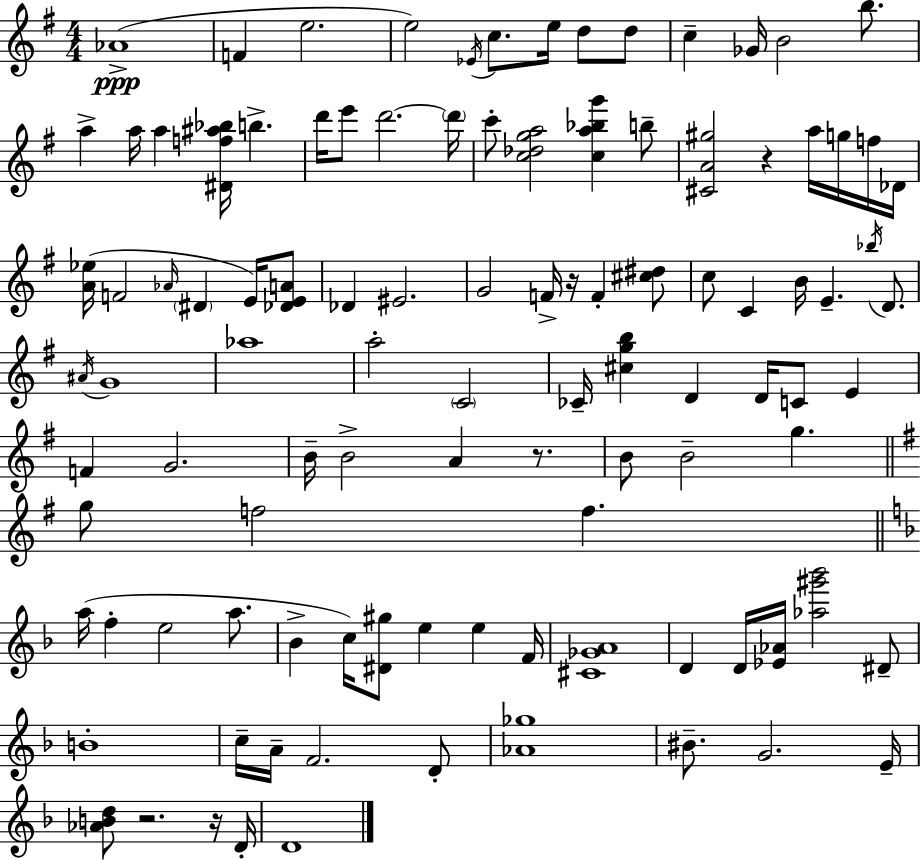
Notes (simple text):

Ab4/w F4/q E5/h. E5/h {Eb4/s} C5/e. E5/s D5/e D5/e C5/q Gb4/s B4/h B5/e. A5/q A5/s A5/q [D#4,F5,A#5,Bb5]/s B5/q. D6/s E6/e D6/h. D6/s C6/e [C5,Db5,G5,A5]/h [C5,A5,Bb5,G6]/q B5/e [C#4,A4,G#5]/h R/q A5/s G5/s F5/s Db4/s [A4,Eb5]/s F4/h {Ab4/s} D#4/q E4/s [Db4,E4,A4]/e Db4/q E#4/h. G4/h F4/s R/s F4/q [C#5,D#5]/e C5/e C4/q B4/s E4/q. {Bb5/s} D4/e. {A#4/s} G4/w Ab5/w A5/h C4/h Cb4/s [C#5,G5,B5]/q D4/q D4/s C4/e E4/q F4/q G4/h. B4/s B4/h A4/q R/e. B4/e B4/h G5/q. G5/e F5/h F5/q. A5/s F5/q E5/h A5/e. Bb4/q C5/s [D#4,G#5]/e E5/q E5/q F4/s [C#4,Gb4,A4]/w D4/q D4/s [Eb4,Ab4]/s [Ab5,G#6,Bb6]/h D#4/e B4/w C5/s A4/s F4/h. D4/e [Ab4,Gb5]/w B#4/e. G4/h. E4/s [Ab4,B4,D5]/e R/h. R/s D4/s D4/w